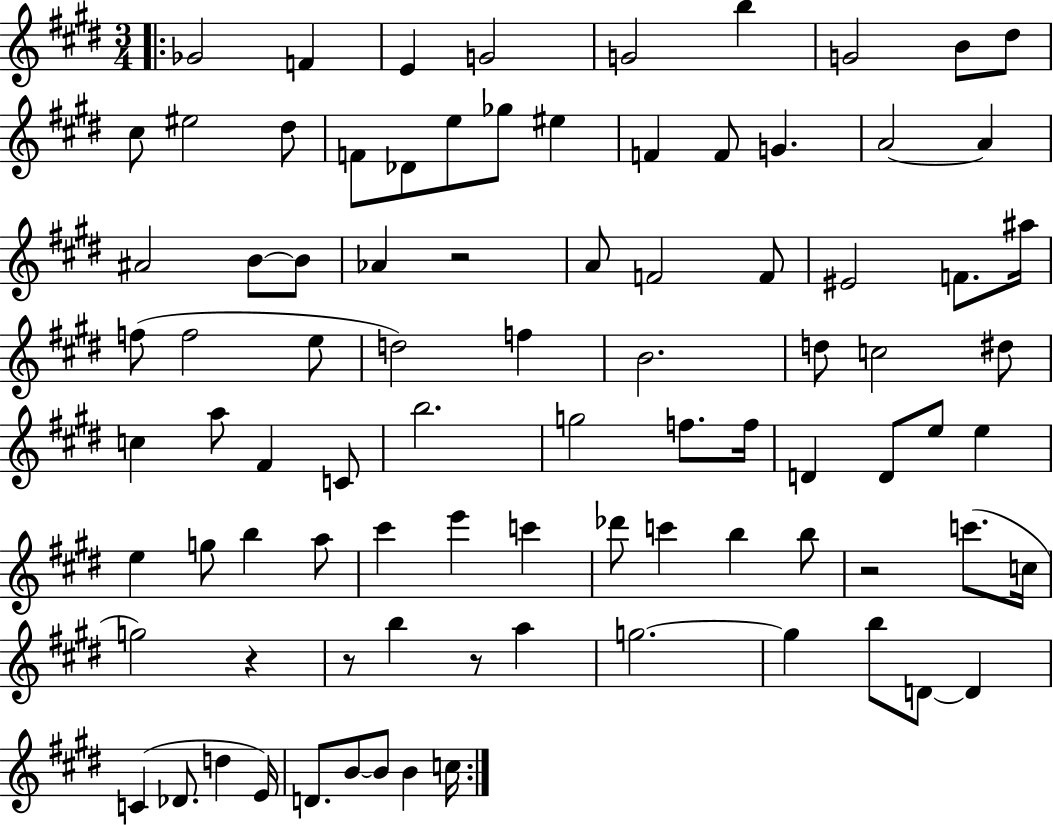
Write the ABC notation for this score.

X:1
T:
M:3/4
L:1/8
K:E
|: _G4 =F2 | E2 =G4 | =G4 b2 | =G4 B d |
c ^e4 d | =F _D e _g ^e2 | =F2 =F =G3 | A4- A2 |
^A4 B- B | _A2 z4 | A =F4 =F | ^E4 =F3/2 ^a/2 |
(=f =f4 e | =d4) =f2 | B6 | =d =c4 ^d |
=c2 a F2 =C | b6 | =g4 =f3/2 =f/2 | =D2 =D e e2 |
e2 =g b2 a | c'2 e'2 =c'2 | _d' =c'2 b2 b | z4 (=c'3/2 =c/2 |
=g4) z2 | z b2 z a2 | =g6- | =g2 b =D- =D2 |
(=C2 _D3/2 =d2 E/2) | =D3/2 B- B B2 =c/2 :|